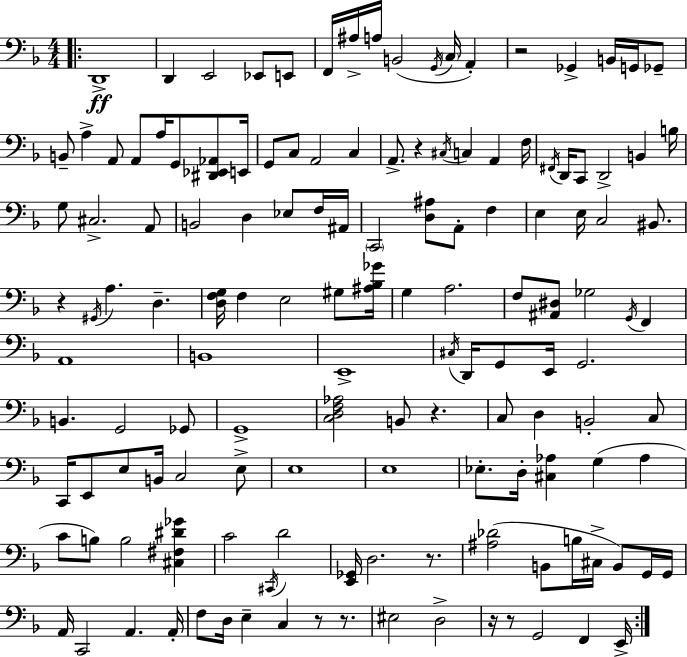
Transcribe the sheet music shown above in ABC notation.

X:1
T:
M:4/4
L:1/8
K:F clef=bass
|: !ff!!accent!D,,8 | D,,2 E,,4 _E,, =E,, | F,,/2 !accent!^A,/2 =A,/2 (=B,,4 {/G,,/2} C,/2 .=A,,2) | z4 !accent!_G,,2 =B,,/2 =G,,/2 !tenuto!_G,, |
!tenuto!=B,, !accent!A,2 A,, A,, A,/2 G,, [^D,,_E,,_A,,] =E,,/2 | G,, C, A,,4 C,2 | !accent!A,,3/2 z2 {/^C,/2} =C,2 A,,2 F,/2 | {/^F,,/2} D,,/2 C,, !accent!D,,4 =B,,2 =B,/2 |
G, !accent!^C,6 A,, | =B,,4 D,2 _E, F,/2 ^A,,/2 | C,,4 [D,^A,] .=A,, F,2 | E,2 E,/2 C,4 ^B,,3/2 |
z2 {/^G,,/2} A,3 !tenuto!D,3 | [D,F,G,]/2 F,2 E,4 ^G, [^A,B,_G]/2 | G,2 A,6 | F, [^A,,^D,] _G,4 {/=G,,/2} F,,2 |
A,,8 | =B,,8 | !accent!E,,8 | {/^C,/2} D,,/2 G,, E,,/2 G,,6 |
=B,,3 G,,4 _G,, | !accent!G,,8 | [C,D,F,_A,]4 =B,, z3 | C, D,2 .=B,,4 C, |
C,,/2 E,, E, =B,,/2 C,4 !accent!E, | E,8 | E,8 | ._E,3/2 .D,/2 [^C,_A,]2 (G,2 _A,2 |
C =B,) =B,4 [^C,^F,^D_G]2 | C4 {/^C,,/2} D4 | [E,,_G,,]/2 D,6 z3/2 | ([^A,_D]4 =B,, =B,/2 !accent!^C,/2 =B,,) G,,/2 G,,/2 |
A,,/2 C,,4 A,,3 .A,,/2 | F, D,/2 !tenuto!E,2 C,2 z z3/2 | ^E,4 !accent!D,4 | z/2 z G,,4 F,,2 !accent!E,,/2 :|